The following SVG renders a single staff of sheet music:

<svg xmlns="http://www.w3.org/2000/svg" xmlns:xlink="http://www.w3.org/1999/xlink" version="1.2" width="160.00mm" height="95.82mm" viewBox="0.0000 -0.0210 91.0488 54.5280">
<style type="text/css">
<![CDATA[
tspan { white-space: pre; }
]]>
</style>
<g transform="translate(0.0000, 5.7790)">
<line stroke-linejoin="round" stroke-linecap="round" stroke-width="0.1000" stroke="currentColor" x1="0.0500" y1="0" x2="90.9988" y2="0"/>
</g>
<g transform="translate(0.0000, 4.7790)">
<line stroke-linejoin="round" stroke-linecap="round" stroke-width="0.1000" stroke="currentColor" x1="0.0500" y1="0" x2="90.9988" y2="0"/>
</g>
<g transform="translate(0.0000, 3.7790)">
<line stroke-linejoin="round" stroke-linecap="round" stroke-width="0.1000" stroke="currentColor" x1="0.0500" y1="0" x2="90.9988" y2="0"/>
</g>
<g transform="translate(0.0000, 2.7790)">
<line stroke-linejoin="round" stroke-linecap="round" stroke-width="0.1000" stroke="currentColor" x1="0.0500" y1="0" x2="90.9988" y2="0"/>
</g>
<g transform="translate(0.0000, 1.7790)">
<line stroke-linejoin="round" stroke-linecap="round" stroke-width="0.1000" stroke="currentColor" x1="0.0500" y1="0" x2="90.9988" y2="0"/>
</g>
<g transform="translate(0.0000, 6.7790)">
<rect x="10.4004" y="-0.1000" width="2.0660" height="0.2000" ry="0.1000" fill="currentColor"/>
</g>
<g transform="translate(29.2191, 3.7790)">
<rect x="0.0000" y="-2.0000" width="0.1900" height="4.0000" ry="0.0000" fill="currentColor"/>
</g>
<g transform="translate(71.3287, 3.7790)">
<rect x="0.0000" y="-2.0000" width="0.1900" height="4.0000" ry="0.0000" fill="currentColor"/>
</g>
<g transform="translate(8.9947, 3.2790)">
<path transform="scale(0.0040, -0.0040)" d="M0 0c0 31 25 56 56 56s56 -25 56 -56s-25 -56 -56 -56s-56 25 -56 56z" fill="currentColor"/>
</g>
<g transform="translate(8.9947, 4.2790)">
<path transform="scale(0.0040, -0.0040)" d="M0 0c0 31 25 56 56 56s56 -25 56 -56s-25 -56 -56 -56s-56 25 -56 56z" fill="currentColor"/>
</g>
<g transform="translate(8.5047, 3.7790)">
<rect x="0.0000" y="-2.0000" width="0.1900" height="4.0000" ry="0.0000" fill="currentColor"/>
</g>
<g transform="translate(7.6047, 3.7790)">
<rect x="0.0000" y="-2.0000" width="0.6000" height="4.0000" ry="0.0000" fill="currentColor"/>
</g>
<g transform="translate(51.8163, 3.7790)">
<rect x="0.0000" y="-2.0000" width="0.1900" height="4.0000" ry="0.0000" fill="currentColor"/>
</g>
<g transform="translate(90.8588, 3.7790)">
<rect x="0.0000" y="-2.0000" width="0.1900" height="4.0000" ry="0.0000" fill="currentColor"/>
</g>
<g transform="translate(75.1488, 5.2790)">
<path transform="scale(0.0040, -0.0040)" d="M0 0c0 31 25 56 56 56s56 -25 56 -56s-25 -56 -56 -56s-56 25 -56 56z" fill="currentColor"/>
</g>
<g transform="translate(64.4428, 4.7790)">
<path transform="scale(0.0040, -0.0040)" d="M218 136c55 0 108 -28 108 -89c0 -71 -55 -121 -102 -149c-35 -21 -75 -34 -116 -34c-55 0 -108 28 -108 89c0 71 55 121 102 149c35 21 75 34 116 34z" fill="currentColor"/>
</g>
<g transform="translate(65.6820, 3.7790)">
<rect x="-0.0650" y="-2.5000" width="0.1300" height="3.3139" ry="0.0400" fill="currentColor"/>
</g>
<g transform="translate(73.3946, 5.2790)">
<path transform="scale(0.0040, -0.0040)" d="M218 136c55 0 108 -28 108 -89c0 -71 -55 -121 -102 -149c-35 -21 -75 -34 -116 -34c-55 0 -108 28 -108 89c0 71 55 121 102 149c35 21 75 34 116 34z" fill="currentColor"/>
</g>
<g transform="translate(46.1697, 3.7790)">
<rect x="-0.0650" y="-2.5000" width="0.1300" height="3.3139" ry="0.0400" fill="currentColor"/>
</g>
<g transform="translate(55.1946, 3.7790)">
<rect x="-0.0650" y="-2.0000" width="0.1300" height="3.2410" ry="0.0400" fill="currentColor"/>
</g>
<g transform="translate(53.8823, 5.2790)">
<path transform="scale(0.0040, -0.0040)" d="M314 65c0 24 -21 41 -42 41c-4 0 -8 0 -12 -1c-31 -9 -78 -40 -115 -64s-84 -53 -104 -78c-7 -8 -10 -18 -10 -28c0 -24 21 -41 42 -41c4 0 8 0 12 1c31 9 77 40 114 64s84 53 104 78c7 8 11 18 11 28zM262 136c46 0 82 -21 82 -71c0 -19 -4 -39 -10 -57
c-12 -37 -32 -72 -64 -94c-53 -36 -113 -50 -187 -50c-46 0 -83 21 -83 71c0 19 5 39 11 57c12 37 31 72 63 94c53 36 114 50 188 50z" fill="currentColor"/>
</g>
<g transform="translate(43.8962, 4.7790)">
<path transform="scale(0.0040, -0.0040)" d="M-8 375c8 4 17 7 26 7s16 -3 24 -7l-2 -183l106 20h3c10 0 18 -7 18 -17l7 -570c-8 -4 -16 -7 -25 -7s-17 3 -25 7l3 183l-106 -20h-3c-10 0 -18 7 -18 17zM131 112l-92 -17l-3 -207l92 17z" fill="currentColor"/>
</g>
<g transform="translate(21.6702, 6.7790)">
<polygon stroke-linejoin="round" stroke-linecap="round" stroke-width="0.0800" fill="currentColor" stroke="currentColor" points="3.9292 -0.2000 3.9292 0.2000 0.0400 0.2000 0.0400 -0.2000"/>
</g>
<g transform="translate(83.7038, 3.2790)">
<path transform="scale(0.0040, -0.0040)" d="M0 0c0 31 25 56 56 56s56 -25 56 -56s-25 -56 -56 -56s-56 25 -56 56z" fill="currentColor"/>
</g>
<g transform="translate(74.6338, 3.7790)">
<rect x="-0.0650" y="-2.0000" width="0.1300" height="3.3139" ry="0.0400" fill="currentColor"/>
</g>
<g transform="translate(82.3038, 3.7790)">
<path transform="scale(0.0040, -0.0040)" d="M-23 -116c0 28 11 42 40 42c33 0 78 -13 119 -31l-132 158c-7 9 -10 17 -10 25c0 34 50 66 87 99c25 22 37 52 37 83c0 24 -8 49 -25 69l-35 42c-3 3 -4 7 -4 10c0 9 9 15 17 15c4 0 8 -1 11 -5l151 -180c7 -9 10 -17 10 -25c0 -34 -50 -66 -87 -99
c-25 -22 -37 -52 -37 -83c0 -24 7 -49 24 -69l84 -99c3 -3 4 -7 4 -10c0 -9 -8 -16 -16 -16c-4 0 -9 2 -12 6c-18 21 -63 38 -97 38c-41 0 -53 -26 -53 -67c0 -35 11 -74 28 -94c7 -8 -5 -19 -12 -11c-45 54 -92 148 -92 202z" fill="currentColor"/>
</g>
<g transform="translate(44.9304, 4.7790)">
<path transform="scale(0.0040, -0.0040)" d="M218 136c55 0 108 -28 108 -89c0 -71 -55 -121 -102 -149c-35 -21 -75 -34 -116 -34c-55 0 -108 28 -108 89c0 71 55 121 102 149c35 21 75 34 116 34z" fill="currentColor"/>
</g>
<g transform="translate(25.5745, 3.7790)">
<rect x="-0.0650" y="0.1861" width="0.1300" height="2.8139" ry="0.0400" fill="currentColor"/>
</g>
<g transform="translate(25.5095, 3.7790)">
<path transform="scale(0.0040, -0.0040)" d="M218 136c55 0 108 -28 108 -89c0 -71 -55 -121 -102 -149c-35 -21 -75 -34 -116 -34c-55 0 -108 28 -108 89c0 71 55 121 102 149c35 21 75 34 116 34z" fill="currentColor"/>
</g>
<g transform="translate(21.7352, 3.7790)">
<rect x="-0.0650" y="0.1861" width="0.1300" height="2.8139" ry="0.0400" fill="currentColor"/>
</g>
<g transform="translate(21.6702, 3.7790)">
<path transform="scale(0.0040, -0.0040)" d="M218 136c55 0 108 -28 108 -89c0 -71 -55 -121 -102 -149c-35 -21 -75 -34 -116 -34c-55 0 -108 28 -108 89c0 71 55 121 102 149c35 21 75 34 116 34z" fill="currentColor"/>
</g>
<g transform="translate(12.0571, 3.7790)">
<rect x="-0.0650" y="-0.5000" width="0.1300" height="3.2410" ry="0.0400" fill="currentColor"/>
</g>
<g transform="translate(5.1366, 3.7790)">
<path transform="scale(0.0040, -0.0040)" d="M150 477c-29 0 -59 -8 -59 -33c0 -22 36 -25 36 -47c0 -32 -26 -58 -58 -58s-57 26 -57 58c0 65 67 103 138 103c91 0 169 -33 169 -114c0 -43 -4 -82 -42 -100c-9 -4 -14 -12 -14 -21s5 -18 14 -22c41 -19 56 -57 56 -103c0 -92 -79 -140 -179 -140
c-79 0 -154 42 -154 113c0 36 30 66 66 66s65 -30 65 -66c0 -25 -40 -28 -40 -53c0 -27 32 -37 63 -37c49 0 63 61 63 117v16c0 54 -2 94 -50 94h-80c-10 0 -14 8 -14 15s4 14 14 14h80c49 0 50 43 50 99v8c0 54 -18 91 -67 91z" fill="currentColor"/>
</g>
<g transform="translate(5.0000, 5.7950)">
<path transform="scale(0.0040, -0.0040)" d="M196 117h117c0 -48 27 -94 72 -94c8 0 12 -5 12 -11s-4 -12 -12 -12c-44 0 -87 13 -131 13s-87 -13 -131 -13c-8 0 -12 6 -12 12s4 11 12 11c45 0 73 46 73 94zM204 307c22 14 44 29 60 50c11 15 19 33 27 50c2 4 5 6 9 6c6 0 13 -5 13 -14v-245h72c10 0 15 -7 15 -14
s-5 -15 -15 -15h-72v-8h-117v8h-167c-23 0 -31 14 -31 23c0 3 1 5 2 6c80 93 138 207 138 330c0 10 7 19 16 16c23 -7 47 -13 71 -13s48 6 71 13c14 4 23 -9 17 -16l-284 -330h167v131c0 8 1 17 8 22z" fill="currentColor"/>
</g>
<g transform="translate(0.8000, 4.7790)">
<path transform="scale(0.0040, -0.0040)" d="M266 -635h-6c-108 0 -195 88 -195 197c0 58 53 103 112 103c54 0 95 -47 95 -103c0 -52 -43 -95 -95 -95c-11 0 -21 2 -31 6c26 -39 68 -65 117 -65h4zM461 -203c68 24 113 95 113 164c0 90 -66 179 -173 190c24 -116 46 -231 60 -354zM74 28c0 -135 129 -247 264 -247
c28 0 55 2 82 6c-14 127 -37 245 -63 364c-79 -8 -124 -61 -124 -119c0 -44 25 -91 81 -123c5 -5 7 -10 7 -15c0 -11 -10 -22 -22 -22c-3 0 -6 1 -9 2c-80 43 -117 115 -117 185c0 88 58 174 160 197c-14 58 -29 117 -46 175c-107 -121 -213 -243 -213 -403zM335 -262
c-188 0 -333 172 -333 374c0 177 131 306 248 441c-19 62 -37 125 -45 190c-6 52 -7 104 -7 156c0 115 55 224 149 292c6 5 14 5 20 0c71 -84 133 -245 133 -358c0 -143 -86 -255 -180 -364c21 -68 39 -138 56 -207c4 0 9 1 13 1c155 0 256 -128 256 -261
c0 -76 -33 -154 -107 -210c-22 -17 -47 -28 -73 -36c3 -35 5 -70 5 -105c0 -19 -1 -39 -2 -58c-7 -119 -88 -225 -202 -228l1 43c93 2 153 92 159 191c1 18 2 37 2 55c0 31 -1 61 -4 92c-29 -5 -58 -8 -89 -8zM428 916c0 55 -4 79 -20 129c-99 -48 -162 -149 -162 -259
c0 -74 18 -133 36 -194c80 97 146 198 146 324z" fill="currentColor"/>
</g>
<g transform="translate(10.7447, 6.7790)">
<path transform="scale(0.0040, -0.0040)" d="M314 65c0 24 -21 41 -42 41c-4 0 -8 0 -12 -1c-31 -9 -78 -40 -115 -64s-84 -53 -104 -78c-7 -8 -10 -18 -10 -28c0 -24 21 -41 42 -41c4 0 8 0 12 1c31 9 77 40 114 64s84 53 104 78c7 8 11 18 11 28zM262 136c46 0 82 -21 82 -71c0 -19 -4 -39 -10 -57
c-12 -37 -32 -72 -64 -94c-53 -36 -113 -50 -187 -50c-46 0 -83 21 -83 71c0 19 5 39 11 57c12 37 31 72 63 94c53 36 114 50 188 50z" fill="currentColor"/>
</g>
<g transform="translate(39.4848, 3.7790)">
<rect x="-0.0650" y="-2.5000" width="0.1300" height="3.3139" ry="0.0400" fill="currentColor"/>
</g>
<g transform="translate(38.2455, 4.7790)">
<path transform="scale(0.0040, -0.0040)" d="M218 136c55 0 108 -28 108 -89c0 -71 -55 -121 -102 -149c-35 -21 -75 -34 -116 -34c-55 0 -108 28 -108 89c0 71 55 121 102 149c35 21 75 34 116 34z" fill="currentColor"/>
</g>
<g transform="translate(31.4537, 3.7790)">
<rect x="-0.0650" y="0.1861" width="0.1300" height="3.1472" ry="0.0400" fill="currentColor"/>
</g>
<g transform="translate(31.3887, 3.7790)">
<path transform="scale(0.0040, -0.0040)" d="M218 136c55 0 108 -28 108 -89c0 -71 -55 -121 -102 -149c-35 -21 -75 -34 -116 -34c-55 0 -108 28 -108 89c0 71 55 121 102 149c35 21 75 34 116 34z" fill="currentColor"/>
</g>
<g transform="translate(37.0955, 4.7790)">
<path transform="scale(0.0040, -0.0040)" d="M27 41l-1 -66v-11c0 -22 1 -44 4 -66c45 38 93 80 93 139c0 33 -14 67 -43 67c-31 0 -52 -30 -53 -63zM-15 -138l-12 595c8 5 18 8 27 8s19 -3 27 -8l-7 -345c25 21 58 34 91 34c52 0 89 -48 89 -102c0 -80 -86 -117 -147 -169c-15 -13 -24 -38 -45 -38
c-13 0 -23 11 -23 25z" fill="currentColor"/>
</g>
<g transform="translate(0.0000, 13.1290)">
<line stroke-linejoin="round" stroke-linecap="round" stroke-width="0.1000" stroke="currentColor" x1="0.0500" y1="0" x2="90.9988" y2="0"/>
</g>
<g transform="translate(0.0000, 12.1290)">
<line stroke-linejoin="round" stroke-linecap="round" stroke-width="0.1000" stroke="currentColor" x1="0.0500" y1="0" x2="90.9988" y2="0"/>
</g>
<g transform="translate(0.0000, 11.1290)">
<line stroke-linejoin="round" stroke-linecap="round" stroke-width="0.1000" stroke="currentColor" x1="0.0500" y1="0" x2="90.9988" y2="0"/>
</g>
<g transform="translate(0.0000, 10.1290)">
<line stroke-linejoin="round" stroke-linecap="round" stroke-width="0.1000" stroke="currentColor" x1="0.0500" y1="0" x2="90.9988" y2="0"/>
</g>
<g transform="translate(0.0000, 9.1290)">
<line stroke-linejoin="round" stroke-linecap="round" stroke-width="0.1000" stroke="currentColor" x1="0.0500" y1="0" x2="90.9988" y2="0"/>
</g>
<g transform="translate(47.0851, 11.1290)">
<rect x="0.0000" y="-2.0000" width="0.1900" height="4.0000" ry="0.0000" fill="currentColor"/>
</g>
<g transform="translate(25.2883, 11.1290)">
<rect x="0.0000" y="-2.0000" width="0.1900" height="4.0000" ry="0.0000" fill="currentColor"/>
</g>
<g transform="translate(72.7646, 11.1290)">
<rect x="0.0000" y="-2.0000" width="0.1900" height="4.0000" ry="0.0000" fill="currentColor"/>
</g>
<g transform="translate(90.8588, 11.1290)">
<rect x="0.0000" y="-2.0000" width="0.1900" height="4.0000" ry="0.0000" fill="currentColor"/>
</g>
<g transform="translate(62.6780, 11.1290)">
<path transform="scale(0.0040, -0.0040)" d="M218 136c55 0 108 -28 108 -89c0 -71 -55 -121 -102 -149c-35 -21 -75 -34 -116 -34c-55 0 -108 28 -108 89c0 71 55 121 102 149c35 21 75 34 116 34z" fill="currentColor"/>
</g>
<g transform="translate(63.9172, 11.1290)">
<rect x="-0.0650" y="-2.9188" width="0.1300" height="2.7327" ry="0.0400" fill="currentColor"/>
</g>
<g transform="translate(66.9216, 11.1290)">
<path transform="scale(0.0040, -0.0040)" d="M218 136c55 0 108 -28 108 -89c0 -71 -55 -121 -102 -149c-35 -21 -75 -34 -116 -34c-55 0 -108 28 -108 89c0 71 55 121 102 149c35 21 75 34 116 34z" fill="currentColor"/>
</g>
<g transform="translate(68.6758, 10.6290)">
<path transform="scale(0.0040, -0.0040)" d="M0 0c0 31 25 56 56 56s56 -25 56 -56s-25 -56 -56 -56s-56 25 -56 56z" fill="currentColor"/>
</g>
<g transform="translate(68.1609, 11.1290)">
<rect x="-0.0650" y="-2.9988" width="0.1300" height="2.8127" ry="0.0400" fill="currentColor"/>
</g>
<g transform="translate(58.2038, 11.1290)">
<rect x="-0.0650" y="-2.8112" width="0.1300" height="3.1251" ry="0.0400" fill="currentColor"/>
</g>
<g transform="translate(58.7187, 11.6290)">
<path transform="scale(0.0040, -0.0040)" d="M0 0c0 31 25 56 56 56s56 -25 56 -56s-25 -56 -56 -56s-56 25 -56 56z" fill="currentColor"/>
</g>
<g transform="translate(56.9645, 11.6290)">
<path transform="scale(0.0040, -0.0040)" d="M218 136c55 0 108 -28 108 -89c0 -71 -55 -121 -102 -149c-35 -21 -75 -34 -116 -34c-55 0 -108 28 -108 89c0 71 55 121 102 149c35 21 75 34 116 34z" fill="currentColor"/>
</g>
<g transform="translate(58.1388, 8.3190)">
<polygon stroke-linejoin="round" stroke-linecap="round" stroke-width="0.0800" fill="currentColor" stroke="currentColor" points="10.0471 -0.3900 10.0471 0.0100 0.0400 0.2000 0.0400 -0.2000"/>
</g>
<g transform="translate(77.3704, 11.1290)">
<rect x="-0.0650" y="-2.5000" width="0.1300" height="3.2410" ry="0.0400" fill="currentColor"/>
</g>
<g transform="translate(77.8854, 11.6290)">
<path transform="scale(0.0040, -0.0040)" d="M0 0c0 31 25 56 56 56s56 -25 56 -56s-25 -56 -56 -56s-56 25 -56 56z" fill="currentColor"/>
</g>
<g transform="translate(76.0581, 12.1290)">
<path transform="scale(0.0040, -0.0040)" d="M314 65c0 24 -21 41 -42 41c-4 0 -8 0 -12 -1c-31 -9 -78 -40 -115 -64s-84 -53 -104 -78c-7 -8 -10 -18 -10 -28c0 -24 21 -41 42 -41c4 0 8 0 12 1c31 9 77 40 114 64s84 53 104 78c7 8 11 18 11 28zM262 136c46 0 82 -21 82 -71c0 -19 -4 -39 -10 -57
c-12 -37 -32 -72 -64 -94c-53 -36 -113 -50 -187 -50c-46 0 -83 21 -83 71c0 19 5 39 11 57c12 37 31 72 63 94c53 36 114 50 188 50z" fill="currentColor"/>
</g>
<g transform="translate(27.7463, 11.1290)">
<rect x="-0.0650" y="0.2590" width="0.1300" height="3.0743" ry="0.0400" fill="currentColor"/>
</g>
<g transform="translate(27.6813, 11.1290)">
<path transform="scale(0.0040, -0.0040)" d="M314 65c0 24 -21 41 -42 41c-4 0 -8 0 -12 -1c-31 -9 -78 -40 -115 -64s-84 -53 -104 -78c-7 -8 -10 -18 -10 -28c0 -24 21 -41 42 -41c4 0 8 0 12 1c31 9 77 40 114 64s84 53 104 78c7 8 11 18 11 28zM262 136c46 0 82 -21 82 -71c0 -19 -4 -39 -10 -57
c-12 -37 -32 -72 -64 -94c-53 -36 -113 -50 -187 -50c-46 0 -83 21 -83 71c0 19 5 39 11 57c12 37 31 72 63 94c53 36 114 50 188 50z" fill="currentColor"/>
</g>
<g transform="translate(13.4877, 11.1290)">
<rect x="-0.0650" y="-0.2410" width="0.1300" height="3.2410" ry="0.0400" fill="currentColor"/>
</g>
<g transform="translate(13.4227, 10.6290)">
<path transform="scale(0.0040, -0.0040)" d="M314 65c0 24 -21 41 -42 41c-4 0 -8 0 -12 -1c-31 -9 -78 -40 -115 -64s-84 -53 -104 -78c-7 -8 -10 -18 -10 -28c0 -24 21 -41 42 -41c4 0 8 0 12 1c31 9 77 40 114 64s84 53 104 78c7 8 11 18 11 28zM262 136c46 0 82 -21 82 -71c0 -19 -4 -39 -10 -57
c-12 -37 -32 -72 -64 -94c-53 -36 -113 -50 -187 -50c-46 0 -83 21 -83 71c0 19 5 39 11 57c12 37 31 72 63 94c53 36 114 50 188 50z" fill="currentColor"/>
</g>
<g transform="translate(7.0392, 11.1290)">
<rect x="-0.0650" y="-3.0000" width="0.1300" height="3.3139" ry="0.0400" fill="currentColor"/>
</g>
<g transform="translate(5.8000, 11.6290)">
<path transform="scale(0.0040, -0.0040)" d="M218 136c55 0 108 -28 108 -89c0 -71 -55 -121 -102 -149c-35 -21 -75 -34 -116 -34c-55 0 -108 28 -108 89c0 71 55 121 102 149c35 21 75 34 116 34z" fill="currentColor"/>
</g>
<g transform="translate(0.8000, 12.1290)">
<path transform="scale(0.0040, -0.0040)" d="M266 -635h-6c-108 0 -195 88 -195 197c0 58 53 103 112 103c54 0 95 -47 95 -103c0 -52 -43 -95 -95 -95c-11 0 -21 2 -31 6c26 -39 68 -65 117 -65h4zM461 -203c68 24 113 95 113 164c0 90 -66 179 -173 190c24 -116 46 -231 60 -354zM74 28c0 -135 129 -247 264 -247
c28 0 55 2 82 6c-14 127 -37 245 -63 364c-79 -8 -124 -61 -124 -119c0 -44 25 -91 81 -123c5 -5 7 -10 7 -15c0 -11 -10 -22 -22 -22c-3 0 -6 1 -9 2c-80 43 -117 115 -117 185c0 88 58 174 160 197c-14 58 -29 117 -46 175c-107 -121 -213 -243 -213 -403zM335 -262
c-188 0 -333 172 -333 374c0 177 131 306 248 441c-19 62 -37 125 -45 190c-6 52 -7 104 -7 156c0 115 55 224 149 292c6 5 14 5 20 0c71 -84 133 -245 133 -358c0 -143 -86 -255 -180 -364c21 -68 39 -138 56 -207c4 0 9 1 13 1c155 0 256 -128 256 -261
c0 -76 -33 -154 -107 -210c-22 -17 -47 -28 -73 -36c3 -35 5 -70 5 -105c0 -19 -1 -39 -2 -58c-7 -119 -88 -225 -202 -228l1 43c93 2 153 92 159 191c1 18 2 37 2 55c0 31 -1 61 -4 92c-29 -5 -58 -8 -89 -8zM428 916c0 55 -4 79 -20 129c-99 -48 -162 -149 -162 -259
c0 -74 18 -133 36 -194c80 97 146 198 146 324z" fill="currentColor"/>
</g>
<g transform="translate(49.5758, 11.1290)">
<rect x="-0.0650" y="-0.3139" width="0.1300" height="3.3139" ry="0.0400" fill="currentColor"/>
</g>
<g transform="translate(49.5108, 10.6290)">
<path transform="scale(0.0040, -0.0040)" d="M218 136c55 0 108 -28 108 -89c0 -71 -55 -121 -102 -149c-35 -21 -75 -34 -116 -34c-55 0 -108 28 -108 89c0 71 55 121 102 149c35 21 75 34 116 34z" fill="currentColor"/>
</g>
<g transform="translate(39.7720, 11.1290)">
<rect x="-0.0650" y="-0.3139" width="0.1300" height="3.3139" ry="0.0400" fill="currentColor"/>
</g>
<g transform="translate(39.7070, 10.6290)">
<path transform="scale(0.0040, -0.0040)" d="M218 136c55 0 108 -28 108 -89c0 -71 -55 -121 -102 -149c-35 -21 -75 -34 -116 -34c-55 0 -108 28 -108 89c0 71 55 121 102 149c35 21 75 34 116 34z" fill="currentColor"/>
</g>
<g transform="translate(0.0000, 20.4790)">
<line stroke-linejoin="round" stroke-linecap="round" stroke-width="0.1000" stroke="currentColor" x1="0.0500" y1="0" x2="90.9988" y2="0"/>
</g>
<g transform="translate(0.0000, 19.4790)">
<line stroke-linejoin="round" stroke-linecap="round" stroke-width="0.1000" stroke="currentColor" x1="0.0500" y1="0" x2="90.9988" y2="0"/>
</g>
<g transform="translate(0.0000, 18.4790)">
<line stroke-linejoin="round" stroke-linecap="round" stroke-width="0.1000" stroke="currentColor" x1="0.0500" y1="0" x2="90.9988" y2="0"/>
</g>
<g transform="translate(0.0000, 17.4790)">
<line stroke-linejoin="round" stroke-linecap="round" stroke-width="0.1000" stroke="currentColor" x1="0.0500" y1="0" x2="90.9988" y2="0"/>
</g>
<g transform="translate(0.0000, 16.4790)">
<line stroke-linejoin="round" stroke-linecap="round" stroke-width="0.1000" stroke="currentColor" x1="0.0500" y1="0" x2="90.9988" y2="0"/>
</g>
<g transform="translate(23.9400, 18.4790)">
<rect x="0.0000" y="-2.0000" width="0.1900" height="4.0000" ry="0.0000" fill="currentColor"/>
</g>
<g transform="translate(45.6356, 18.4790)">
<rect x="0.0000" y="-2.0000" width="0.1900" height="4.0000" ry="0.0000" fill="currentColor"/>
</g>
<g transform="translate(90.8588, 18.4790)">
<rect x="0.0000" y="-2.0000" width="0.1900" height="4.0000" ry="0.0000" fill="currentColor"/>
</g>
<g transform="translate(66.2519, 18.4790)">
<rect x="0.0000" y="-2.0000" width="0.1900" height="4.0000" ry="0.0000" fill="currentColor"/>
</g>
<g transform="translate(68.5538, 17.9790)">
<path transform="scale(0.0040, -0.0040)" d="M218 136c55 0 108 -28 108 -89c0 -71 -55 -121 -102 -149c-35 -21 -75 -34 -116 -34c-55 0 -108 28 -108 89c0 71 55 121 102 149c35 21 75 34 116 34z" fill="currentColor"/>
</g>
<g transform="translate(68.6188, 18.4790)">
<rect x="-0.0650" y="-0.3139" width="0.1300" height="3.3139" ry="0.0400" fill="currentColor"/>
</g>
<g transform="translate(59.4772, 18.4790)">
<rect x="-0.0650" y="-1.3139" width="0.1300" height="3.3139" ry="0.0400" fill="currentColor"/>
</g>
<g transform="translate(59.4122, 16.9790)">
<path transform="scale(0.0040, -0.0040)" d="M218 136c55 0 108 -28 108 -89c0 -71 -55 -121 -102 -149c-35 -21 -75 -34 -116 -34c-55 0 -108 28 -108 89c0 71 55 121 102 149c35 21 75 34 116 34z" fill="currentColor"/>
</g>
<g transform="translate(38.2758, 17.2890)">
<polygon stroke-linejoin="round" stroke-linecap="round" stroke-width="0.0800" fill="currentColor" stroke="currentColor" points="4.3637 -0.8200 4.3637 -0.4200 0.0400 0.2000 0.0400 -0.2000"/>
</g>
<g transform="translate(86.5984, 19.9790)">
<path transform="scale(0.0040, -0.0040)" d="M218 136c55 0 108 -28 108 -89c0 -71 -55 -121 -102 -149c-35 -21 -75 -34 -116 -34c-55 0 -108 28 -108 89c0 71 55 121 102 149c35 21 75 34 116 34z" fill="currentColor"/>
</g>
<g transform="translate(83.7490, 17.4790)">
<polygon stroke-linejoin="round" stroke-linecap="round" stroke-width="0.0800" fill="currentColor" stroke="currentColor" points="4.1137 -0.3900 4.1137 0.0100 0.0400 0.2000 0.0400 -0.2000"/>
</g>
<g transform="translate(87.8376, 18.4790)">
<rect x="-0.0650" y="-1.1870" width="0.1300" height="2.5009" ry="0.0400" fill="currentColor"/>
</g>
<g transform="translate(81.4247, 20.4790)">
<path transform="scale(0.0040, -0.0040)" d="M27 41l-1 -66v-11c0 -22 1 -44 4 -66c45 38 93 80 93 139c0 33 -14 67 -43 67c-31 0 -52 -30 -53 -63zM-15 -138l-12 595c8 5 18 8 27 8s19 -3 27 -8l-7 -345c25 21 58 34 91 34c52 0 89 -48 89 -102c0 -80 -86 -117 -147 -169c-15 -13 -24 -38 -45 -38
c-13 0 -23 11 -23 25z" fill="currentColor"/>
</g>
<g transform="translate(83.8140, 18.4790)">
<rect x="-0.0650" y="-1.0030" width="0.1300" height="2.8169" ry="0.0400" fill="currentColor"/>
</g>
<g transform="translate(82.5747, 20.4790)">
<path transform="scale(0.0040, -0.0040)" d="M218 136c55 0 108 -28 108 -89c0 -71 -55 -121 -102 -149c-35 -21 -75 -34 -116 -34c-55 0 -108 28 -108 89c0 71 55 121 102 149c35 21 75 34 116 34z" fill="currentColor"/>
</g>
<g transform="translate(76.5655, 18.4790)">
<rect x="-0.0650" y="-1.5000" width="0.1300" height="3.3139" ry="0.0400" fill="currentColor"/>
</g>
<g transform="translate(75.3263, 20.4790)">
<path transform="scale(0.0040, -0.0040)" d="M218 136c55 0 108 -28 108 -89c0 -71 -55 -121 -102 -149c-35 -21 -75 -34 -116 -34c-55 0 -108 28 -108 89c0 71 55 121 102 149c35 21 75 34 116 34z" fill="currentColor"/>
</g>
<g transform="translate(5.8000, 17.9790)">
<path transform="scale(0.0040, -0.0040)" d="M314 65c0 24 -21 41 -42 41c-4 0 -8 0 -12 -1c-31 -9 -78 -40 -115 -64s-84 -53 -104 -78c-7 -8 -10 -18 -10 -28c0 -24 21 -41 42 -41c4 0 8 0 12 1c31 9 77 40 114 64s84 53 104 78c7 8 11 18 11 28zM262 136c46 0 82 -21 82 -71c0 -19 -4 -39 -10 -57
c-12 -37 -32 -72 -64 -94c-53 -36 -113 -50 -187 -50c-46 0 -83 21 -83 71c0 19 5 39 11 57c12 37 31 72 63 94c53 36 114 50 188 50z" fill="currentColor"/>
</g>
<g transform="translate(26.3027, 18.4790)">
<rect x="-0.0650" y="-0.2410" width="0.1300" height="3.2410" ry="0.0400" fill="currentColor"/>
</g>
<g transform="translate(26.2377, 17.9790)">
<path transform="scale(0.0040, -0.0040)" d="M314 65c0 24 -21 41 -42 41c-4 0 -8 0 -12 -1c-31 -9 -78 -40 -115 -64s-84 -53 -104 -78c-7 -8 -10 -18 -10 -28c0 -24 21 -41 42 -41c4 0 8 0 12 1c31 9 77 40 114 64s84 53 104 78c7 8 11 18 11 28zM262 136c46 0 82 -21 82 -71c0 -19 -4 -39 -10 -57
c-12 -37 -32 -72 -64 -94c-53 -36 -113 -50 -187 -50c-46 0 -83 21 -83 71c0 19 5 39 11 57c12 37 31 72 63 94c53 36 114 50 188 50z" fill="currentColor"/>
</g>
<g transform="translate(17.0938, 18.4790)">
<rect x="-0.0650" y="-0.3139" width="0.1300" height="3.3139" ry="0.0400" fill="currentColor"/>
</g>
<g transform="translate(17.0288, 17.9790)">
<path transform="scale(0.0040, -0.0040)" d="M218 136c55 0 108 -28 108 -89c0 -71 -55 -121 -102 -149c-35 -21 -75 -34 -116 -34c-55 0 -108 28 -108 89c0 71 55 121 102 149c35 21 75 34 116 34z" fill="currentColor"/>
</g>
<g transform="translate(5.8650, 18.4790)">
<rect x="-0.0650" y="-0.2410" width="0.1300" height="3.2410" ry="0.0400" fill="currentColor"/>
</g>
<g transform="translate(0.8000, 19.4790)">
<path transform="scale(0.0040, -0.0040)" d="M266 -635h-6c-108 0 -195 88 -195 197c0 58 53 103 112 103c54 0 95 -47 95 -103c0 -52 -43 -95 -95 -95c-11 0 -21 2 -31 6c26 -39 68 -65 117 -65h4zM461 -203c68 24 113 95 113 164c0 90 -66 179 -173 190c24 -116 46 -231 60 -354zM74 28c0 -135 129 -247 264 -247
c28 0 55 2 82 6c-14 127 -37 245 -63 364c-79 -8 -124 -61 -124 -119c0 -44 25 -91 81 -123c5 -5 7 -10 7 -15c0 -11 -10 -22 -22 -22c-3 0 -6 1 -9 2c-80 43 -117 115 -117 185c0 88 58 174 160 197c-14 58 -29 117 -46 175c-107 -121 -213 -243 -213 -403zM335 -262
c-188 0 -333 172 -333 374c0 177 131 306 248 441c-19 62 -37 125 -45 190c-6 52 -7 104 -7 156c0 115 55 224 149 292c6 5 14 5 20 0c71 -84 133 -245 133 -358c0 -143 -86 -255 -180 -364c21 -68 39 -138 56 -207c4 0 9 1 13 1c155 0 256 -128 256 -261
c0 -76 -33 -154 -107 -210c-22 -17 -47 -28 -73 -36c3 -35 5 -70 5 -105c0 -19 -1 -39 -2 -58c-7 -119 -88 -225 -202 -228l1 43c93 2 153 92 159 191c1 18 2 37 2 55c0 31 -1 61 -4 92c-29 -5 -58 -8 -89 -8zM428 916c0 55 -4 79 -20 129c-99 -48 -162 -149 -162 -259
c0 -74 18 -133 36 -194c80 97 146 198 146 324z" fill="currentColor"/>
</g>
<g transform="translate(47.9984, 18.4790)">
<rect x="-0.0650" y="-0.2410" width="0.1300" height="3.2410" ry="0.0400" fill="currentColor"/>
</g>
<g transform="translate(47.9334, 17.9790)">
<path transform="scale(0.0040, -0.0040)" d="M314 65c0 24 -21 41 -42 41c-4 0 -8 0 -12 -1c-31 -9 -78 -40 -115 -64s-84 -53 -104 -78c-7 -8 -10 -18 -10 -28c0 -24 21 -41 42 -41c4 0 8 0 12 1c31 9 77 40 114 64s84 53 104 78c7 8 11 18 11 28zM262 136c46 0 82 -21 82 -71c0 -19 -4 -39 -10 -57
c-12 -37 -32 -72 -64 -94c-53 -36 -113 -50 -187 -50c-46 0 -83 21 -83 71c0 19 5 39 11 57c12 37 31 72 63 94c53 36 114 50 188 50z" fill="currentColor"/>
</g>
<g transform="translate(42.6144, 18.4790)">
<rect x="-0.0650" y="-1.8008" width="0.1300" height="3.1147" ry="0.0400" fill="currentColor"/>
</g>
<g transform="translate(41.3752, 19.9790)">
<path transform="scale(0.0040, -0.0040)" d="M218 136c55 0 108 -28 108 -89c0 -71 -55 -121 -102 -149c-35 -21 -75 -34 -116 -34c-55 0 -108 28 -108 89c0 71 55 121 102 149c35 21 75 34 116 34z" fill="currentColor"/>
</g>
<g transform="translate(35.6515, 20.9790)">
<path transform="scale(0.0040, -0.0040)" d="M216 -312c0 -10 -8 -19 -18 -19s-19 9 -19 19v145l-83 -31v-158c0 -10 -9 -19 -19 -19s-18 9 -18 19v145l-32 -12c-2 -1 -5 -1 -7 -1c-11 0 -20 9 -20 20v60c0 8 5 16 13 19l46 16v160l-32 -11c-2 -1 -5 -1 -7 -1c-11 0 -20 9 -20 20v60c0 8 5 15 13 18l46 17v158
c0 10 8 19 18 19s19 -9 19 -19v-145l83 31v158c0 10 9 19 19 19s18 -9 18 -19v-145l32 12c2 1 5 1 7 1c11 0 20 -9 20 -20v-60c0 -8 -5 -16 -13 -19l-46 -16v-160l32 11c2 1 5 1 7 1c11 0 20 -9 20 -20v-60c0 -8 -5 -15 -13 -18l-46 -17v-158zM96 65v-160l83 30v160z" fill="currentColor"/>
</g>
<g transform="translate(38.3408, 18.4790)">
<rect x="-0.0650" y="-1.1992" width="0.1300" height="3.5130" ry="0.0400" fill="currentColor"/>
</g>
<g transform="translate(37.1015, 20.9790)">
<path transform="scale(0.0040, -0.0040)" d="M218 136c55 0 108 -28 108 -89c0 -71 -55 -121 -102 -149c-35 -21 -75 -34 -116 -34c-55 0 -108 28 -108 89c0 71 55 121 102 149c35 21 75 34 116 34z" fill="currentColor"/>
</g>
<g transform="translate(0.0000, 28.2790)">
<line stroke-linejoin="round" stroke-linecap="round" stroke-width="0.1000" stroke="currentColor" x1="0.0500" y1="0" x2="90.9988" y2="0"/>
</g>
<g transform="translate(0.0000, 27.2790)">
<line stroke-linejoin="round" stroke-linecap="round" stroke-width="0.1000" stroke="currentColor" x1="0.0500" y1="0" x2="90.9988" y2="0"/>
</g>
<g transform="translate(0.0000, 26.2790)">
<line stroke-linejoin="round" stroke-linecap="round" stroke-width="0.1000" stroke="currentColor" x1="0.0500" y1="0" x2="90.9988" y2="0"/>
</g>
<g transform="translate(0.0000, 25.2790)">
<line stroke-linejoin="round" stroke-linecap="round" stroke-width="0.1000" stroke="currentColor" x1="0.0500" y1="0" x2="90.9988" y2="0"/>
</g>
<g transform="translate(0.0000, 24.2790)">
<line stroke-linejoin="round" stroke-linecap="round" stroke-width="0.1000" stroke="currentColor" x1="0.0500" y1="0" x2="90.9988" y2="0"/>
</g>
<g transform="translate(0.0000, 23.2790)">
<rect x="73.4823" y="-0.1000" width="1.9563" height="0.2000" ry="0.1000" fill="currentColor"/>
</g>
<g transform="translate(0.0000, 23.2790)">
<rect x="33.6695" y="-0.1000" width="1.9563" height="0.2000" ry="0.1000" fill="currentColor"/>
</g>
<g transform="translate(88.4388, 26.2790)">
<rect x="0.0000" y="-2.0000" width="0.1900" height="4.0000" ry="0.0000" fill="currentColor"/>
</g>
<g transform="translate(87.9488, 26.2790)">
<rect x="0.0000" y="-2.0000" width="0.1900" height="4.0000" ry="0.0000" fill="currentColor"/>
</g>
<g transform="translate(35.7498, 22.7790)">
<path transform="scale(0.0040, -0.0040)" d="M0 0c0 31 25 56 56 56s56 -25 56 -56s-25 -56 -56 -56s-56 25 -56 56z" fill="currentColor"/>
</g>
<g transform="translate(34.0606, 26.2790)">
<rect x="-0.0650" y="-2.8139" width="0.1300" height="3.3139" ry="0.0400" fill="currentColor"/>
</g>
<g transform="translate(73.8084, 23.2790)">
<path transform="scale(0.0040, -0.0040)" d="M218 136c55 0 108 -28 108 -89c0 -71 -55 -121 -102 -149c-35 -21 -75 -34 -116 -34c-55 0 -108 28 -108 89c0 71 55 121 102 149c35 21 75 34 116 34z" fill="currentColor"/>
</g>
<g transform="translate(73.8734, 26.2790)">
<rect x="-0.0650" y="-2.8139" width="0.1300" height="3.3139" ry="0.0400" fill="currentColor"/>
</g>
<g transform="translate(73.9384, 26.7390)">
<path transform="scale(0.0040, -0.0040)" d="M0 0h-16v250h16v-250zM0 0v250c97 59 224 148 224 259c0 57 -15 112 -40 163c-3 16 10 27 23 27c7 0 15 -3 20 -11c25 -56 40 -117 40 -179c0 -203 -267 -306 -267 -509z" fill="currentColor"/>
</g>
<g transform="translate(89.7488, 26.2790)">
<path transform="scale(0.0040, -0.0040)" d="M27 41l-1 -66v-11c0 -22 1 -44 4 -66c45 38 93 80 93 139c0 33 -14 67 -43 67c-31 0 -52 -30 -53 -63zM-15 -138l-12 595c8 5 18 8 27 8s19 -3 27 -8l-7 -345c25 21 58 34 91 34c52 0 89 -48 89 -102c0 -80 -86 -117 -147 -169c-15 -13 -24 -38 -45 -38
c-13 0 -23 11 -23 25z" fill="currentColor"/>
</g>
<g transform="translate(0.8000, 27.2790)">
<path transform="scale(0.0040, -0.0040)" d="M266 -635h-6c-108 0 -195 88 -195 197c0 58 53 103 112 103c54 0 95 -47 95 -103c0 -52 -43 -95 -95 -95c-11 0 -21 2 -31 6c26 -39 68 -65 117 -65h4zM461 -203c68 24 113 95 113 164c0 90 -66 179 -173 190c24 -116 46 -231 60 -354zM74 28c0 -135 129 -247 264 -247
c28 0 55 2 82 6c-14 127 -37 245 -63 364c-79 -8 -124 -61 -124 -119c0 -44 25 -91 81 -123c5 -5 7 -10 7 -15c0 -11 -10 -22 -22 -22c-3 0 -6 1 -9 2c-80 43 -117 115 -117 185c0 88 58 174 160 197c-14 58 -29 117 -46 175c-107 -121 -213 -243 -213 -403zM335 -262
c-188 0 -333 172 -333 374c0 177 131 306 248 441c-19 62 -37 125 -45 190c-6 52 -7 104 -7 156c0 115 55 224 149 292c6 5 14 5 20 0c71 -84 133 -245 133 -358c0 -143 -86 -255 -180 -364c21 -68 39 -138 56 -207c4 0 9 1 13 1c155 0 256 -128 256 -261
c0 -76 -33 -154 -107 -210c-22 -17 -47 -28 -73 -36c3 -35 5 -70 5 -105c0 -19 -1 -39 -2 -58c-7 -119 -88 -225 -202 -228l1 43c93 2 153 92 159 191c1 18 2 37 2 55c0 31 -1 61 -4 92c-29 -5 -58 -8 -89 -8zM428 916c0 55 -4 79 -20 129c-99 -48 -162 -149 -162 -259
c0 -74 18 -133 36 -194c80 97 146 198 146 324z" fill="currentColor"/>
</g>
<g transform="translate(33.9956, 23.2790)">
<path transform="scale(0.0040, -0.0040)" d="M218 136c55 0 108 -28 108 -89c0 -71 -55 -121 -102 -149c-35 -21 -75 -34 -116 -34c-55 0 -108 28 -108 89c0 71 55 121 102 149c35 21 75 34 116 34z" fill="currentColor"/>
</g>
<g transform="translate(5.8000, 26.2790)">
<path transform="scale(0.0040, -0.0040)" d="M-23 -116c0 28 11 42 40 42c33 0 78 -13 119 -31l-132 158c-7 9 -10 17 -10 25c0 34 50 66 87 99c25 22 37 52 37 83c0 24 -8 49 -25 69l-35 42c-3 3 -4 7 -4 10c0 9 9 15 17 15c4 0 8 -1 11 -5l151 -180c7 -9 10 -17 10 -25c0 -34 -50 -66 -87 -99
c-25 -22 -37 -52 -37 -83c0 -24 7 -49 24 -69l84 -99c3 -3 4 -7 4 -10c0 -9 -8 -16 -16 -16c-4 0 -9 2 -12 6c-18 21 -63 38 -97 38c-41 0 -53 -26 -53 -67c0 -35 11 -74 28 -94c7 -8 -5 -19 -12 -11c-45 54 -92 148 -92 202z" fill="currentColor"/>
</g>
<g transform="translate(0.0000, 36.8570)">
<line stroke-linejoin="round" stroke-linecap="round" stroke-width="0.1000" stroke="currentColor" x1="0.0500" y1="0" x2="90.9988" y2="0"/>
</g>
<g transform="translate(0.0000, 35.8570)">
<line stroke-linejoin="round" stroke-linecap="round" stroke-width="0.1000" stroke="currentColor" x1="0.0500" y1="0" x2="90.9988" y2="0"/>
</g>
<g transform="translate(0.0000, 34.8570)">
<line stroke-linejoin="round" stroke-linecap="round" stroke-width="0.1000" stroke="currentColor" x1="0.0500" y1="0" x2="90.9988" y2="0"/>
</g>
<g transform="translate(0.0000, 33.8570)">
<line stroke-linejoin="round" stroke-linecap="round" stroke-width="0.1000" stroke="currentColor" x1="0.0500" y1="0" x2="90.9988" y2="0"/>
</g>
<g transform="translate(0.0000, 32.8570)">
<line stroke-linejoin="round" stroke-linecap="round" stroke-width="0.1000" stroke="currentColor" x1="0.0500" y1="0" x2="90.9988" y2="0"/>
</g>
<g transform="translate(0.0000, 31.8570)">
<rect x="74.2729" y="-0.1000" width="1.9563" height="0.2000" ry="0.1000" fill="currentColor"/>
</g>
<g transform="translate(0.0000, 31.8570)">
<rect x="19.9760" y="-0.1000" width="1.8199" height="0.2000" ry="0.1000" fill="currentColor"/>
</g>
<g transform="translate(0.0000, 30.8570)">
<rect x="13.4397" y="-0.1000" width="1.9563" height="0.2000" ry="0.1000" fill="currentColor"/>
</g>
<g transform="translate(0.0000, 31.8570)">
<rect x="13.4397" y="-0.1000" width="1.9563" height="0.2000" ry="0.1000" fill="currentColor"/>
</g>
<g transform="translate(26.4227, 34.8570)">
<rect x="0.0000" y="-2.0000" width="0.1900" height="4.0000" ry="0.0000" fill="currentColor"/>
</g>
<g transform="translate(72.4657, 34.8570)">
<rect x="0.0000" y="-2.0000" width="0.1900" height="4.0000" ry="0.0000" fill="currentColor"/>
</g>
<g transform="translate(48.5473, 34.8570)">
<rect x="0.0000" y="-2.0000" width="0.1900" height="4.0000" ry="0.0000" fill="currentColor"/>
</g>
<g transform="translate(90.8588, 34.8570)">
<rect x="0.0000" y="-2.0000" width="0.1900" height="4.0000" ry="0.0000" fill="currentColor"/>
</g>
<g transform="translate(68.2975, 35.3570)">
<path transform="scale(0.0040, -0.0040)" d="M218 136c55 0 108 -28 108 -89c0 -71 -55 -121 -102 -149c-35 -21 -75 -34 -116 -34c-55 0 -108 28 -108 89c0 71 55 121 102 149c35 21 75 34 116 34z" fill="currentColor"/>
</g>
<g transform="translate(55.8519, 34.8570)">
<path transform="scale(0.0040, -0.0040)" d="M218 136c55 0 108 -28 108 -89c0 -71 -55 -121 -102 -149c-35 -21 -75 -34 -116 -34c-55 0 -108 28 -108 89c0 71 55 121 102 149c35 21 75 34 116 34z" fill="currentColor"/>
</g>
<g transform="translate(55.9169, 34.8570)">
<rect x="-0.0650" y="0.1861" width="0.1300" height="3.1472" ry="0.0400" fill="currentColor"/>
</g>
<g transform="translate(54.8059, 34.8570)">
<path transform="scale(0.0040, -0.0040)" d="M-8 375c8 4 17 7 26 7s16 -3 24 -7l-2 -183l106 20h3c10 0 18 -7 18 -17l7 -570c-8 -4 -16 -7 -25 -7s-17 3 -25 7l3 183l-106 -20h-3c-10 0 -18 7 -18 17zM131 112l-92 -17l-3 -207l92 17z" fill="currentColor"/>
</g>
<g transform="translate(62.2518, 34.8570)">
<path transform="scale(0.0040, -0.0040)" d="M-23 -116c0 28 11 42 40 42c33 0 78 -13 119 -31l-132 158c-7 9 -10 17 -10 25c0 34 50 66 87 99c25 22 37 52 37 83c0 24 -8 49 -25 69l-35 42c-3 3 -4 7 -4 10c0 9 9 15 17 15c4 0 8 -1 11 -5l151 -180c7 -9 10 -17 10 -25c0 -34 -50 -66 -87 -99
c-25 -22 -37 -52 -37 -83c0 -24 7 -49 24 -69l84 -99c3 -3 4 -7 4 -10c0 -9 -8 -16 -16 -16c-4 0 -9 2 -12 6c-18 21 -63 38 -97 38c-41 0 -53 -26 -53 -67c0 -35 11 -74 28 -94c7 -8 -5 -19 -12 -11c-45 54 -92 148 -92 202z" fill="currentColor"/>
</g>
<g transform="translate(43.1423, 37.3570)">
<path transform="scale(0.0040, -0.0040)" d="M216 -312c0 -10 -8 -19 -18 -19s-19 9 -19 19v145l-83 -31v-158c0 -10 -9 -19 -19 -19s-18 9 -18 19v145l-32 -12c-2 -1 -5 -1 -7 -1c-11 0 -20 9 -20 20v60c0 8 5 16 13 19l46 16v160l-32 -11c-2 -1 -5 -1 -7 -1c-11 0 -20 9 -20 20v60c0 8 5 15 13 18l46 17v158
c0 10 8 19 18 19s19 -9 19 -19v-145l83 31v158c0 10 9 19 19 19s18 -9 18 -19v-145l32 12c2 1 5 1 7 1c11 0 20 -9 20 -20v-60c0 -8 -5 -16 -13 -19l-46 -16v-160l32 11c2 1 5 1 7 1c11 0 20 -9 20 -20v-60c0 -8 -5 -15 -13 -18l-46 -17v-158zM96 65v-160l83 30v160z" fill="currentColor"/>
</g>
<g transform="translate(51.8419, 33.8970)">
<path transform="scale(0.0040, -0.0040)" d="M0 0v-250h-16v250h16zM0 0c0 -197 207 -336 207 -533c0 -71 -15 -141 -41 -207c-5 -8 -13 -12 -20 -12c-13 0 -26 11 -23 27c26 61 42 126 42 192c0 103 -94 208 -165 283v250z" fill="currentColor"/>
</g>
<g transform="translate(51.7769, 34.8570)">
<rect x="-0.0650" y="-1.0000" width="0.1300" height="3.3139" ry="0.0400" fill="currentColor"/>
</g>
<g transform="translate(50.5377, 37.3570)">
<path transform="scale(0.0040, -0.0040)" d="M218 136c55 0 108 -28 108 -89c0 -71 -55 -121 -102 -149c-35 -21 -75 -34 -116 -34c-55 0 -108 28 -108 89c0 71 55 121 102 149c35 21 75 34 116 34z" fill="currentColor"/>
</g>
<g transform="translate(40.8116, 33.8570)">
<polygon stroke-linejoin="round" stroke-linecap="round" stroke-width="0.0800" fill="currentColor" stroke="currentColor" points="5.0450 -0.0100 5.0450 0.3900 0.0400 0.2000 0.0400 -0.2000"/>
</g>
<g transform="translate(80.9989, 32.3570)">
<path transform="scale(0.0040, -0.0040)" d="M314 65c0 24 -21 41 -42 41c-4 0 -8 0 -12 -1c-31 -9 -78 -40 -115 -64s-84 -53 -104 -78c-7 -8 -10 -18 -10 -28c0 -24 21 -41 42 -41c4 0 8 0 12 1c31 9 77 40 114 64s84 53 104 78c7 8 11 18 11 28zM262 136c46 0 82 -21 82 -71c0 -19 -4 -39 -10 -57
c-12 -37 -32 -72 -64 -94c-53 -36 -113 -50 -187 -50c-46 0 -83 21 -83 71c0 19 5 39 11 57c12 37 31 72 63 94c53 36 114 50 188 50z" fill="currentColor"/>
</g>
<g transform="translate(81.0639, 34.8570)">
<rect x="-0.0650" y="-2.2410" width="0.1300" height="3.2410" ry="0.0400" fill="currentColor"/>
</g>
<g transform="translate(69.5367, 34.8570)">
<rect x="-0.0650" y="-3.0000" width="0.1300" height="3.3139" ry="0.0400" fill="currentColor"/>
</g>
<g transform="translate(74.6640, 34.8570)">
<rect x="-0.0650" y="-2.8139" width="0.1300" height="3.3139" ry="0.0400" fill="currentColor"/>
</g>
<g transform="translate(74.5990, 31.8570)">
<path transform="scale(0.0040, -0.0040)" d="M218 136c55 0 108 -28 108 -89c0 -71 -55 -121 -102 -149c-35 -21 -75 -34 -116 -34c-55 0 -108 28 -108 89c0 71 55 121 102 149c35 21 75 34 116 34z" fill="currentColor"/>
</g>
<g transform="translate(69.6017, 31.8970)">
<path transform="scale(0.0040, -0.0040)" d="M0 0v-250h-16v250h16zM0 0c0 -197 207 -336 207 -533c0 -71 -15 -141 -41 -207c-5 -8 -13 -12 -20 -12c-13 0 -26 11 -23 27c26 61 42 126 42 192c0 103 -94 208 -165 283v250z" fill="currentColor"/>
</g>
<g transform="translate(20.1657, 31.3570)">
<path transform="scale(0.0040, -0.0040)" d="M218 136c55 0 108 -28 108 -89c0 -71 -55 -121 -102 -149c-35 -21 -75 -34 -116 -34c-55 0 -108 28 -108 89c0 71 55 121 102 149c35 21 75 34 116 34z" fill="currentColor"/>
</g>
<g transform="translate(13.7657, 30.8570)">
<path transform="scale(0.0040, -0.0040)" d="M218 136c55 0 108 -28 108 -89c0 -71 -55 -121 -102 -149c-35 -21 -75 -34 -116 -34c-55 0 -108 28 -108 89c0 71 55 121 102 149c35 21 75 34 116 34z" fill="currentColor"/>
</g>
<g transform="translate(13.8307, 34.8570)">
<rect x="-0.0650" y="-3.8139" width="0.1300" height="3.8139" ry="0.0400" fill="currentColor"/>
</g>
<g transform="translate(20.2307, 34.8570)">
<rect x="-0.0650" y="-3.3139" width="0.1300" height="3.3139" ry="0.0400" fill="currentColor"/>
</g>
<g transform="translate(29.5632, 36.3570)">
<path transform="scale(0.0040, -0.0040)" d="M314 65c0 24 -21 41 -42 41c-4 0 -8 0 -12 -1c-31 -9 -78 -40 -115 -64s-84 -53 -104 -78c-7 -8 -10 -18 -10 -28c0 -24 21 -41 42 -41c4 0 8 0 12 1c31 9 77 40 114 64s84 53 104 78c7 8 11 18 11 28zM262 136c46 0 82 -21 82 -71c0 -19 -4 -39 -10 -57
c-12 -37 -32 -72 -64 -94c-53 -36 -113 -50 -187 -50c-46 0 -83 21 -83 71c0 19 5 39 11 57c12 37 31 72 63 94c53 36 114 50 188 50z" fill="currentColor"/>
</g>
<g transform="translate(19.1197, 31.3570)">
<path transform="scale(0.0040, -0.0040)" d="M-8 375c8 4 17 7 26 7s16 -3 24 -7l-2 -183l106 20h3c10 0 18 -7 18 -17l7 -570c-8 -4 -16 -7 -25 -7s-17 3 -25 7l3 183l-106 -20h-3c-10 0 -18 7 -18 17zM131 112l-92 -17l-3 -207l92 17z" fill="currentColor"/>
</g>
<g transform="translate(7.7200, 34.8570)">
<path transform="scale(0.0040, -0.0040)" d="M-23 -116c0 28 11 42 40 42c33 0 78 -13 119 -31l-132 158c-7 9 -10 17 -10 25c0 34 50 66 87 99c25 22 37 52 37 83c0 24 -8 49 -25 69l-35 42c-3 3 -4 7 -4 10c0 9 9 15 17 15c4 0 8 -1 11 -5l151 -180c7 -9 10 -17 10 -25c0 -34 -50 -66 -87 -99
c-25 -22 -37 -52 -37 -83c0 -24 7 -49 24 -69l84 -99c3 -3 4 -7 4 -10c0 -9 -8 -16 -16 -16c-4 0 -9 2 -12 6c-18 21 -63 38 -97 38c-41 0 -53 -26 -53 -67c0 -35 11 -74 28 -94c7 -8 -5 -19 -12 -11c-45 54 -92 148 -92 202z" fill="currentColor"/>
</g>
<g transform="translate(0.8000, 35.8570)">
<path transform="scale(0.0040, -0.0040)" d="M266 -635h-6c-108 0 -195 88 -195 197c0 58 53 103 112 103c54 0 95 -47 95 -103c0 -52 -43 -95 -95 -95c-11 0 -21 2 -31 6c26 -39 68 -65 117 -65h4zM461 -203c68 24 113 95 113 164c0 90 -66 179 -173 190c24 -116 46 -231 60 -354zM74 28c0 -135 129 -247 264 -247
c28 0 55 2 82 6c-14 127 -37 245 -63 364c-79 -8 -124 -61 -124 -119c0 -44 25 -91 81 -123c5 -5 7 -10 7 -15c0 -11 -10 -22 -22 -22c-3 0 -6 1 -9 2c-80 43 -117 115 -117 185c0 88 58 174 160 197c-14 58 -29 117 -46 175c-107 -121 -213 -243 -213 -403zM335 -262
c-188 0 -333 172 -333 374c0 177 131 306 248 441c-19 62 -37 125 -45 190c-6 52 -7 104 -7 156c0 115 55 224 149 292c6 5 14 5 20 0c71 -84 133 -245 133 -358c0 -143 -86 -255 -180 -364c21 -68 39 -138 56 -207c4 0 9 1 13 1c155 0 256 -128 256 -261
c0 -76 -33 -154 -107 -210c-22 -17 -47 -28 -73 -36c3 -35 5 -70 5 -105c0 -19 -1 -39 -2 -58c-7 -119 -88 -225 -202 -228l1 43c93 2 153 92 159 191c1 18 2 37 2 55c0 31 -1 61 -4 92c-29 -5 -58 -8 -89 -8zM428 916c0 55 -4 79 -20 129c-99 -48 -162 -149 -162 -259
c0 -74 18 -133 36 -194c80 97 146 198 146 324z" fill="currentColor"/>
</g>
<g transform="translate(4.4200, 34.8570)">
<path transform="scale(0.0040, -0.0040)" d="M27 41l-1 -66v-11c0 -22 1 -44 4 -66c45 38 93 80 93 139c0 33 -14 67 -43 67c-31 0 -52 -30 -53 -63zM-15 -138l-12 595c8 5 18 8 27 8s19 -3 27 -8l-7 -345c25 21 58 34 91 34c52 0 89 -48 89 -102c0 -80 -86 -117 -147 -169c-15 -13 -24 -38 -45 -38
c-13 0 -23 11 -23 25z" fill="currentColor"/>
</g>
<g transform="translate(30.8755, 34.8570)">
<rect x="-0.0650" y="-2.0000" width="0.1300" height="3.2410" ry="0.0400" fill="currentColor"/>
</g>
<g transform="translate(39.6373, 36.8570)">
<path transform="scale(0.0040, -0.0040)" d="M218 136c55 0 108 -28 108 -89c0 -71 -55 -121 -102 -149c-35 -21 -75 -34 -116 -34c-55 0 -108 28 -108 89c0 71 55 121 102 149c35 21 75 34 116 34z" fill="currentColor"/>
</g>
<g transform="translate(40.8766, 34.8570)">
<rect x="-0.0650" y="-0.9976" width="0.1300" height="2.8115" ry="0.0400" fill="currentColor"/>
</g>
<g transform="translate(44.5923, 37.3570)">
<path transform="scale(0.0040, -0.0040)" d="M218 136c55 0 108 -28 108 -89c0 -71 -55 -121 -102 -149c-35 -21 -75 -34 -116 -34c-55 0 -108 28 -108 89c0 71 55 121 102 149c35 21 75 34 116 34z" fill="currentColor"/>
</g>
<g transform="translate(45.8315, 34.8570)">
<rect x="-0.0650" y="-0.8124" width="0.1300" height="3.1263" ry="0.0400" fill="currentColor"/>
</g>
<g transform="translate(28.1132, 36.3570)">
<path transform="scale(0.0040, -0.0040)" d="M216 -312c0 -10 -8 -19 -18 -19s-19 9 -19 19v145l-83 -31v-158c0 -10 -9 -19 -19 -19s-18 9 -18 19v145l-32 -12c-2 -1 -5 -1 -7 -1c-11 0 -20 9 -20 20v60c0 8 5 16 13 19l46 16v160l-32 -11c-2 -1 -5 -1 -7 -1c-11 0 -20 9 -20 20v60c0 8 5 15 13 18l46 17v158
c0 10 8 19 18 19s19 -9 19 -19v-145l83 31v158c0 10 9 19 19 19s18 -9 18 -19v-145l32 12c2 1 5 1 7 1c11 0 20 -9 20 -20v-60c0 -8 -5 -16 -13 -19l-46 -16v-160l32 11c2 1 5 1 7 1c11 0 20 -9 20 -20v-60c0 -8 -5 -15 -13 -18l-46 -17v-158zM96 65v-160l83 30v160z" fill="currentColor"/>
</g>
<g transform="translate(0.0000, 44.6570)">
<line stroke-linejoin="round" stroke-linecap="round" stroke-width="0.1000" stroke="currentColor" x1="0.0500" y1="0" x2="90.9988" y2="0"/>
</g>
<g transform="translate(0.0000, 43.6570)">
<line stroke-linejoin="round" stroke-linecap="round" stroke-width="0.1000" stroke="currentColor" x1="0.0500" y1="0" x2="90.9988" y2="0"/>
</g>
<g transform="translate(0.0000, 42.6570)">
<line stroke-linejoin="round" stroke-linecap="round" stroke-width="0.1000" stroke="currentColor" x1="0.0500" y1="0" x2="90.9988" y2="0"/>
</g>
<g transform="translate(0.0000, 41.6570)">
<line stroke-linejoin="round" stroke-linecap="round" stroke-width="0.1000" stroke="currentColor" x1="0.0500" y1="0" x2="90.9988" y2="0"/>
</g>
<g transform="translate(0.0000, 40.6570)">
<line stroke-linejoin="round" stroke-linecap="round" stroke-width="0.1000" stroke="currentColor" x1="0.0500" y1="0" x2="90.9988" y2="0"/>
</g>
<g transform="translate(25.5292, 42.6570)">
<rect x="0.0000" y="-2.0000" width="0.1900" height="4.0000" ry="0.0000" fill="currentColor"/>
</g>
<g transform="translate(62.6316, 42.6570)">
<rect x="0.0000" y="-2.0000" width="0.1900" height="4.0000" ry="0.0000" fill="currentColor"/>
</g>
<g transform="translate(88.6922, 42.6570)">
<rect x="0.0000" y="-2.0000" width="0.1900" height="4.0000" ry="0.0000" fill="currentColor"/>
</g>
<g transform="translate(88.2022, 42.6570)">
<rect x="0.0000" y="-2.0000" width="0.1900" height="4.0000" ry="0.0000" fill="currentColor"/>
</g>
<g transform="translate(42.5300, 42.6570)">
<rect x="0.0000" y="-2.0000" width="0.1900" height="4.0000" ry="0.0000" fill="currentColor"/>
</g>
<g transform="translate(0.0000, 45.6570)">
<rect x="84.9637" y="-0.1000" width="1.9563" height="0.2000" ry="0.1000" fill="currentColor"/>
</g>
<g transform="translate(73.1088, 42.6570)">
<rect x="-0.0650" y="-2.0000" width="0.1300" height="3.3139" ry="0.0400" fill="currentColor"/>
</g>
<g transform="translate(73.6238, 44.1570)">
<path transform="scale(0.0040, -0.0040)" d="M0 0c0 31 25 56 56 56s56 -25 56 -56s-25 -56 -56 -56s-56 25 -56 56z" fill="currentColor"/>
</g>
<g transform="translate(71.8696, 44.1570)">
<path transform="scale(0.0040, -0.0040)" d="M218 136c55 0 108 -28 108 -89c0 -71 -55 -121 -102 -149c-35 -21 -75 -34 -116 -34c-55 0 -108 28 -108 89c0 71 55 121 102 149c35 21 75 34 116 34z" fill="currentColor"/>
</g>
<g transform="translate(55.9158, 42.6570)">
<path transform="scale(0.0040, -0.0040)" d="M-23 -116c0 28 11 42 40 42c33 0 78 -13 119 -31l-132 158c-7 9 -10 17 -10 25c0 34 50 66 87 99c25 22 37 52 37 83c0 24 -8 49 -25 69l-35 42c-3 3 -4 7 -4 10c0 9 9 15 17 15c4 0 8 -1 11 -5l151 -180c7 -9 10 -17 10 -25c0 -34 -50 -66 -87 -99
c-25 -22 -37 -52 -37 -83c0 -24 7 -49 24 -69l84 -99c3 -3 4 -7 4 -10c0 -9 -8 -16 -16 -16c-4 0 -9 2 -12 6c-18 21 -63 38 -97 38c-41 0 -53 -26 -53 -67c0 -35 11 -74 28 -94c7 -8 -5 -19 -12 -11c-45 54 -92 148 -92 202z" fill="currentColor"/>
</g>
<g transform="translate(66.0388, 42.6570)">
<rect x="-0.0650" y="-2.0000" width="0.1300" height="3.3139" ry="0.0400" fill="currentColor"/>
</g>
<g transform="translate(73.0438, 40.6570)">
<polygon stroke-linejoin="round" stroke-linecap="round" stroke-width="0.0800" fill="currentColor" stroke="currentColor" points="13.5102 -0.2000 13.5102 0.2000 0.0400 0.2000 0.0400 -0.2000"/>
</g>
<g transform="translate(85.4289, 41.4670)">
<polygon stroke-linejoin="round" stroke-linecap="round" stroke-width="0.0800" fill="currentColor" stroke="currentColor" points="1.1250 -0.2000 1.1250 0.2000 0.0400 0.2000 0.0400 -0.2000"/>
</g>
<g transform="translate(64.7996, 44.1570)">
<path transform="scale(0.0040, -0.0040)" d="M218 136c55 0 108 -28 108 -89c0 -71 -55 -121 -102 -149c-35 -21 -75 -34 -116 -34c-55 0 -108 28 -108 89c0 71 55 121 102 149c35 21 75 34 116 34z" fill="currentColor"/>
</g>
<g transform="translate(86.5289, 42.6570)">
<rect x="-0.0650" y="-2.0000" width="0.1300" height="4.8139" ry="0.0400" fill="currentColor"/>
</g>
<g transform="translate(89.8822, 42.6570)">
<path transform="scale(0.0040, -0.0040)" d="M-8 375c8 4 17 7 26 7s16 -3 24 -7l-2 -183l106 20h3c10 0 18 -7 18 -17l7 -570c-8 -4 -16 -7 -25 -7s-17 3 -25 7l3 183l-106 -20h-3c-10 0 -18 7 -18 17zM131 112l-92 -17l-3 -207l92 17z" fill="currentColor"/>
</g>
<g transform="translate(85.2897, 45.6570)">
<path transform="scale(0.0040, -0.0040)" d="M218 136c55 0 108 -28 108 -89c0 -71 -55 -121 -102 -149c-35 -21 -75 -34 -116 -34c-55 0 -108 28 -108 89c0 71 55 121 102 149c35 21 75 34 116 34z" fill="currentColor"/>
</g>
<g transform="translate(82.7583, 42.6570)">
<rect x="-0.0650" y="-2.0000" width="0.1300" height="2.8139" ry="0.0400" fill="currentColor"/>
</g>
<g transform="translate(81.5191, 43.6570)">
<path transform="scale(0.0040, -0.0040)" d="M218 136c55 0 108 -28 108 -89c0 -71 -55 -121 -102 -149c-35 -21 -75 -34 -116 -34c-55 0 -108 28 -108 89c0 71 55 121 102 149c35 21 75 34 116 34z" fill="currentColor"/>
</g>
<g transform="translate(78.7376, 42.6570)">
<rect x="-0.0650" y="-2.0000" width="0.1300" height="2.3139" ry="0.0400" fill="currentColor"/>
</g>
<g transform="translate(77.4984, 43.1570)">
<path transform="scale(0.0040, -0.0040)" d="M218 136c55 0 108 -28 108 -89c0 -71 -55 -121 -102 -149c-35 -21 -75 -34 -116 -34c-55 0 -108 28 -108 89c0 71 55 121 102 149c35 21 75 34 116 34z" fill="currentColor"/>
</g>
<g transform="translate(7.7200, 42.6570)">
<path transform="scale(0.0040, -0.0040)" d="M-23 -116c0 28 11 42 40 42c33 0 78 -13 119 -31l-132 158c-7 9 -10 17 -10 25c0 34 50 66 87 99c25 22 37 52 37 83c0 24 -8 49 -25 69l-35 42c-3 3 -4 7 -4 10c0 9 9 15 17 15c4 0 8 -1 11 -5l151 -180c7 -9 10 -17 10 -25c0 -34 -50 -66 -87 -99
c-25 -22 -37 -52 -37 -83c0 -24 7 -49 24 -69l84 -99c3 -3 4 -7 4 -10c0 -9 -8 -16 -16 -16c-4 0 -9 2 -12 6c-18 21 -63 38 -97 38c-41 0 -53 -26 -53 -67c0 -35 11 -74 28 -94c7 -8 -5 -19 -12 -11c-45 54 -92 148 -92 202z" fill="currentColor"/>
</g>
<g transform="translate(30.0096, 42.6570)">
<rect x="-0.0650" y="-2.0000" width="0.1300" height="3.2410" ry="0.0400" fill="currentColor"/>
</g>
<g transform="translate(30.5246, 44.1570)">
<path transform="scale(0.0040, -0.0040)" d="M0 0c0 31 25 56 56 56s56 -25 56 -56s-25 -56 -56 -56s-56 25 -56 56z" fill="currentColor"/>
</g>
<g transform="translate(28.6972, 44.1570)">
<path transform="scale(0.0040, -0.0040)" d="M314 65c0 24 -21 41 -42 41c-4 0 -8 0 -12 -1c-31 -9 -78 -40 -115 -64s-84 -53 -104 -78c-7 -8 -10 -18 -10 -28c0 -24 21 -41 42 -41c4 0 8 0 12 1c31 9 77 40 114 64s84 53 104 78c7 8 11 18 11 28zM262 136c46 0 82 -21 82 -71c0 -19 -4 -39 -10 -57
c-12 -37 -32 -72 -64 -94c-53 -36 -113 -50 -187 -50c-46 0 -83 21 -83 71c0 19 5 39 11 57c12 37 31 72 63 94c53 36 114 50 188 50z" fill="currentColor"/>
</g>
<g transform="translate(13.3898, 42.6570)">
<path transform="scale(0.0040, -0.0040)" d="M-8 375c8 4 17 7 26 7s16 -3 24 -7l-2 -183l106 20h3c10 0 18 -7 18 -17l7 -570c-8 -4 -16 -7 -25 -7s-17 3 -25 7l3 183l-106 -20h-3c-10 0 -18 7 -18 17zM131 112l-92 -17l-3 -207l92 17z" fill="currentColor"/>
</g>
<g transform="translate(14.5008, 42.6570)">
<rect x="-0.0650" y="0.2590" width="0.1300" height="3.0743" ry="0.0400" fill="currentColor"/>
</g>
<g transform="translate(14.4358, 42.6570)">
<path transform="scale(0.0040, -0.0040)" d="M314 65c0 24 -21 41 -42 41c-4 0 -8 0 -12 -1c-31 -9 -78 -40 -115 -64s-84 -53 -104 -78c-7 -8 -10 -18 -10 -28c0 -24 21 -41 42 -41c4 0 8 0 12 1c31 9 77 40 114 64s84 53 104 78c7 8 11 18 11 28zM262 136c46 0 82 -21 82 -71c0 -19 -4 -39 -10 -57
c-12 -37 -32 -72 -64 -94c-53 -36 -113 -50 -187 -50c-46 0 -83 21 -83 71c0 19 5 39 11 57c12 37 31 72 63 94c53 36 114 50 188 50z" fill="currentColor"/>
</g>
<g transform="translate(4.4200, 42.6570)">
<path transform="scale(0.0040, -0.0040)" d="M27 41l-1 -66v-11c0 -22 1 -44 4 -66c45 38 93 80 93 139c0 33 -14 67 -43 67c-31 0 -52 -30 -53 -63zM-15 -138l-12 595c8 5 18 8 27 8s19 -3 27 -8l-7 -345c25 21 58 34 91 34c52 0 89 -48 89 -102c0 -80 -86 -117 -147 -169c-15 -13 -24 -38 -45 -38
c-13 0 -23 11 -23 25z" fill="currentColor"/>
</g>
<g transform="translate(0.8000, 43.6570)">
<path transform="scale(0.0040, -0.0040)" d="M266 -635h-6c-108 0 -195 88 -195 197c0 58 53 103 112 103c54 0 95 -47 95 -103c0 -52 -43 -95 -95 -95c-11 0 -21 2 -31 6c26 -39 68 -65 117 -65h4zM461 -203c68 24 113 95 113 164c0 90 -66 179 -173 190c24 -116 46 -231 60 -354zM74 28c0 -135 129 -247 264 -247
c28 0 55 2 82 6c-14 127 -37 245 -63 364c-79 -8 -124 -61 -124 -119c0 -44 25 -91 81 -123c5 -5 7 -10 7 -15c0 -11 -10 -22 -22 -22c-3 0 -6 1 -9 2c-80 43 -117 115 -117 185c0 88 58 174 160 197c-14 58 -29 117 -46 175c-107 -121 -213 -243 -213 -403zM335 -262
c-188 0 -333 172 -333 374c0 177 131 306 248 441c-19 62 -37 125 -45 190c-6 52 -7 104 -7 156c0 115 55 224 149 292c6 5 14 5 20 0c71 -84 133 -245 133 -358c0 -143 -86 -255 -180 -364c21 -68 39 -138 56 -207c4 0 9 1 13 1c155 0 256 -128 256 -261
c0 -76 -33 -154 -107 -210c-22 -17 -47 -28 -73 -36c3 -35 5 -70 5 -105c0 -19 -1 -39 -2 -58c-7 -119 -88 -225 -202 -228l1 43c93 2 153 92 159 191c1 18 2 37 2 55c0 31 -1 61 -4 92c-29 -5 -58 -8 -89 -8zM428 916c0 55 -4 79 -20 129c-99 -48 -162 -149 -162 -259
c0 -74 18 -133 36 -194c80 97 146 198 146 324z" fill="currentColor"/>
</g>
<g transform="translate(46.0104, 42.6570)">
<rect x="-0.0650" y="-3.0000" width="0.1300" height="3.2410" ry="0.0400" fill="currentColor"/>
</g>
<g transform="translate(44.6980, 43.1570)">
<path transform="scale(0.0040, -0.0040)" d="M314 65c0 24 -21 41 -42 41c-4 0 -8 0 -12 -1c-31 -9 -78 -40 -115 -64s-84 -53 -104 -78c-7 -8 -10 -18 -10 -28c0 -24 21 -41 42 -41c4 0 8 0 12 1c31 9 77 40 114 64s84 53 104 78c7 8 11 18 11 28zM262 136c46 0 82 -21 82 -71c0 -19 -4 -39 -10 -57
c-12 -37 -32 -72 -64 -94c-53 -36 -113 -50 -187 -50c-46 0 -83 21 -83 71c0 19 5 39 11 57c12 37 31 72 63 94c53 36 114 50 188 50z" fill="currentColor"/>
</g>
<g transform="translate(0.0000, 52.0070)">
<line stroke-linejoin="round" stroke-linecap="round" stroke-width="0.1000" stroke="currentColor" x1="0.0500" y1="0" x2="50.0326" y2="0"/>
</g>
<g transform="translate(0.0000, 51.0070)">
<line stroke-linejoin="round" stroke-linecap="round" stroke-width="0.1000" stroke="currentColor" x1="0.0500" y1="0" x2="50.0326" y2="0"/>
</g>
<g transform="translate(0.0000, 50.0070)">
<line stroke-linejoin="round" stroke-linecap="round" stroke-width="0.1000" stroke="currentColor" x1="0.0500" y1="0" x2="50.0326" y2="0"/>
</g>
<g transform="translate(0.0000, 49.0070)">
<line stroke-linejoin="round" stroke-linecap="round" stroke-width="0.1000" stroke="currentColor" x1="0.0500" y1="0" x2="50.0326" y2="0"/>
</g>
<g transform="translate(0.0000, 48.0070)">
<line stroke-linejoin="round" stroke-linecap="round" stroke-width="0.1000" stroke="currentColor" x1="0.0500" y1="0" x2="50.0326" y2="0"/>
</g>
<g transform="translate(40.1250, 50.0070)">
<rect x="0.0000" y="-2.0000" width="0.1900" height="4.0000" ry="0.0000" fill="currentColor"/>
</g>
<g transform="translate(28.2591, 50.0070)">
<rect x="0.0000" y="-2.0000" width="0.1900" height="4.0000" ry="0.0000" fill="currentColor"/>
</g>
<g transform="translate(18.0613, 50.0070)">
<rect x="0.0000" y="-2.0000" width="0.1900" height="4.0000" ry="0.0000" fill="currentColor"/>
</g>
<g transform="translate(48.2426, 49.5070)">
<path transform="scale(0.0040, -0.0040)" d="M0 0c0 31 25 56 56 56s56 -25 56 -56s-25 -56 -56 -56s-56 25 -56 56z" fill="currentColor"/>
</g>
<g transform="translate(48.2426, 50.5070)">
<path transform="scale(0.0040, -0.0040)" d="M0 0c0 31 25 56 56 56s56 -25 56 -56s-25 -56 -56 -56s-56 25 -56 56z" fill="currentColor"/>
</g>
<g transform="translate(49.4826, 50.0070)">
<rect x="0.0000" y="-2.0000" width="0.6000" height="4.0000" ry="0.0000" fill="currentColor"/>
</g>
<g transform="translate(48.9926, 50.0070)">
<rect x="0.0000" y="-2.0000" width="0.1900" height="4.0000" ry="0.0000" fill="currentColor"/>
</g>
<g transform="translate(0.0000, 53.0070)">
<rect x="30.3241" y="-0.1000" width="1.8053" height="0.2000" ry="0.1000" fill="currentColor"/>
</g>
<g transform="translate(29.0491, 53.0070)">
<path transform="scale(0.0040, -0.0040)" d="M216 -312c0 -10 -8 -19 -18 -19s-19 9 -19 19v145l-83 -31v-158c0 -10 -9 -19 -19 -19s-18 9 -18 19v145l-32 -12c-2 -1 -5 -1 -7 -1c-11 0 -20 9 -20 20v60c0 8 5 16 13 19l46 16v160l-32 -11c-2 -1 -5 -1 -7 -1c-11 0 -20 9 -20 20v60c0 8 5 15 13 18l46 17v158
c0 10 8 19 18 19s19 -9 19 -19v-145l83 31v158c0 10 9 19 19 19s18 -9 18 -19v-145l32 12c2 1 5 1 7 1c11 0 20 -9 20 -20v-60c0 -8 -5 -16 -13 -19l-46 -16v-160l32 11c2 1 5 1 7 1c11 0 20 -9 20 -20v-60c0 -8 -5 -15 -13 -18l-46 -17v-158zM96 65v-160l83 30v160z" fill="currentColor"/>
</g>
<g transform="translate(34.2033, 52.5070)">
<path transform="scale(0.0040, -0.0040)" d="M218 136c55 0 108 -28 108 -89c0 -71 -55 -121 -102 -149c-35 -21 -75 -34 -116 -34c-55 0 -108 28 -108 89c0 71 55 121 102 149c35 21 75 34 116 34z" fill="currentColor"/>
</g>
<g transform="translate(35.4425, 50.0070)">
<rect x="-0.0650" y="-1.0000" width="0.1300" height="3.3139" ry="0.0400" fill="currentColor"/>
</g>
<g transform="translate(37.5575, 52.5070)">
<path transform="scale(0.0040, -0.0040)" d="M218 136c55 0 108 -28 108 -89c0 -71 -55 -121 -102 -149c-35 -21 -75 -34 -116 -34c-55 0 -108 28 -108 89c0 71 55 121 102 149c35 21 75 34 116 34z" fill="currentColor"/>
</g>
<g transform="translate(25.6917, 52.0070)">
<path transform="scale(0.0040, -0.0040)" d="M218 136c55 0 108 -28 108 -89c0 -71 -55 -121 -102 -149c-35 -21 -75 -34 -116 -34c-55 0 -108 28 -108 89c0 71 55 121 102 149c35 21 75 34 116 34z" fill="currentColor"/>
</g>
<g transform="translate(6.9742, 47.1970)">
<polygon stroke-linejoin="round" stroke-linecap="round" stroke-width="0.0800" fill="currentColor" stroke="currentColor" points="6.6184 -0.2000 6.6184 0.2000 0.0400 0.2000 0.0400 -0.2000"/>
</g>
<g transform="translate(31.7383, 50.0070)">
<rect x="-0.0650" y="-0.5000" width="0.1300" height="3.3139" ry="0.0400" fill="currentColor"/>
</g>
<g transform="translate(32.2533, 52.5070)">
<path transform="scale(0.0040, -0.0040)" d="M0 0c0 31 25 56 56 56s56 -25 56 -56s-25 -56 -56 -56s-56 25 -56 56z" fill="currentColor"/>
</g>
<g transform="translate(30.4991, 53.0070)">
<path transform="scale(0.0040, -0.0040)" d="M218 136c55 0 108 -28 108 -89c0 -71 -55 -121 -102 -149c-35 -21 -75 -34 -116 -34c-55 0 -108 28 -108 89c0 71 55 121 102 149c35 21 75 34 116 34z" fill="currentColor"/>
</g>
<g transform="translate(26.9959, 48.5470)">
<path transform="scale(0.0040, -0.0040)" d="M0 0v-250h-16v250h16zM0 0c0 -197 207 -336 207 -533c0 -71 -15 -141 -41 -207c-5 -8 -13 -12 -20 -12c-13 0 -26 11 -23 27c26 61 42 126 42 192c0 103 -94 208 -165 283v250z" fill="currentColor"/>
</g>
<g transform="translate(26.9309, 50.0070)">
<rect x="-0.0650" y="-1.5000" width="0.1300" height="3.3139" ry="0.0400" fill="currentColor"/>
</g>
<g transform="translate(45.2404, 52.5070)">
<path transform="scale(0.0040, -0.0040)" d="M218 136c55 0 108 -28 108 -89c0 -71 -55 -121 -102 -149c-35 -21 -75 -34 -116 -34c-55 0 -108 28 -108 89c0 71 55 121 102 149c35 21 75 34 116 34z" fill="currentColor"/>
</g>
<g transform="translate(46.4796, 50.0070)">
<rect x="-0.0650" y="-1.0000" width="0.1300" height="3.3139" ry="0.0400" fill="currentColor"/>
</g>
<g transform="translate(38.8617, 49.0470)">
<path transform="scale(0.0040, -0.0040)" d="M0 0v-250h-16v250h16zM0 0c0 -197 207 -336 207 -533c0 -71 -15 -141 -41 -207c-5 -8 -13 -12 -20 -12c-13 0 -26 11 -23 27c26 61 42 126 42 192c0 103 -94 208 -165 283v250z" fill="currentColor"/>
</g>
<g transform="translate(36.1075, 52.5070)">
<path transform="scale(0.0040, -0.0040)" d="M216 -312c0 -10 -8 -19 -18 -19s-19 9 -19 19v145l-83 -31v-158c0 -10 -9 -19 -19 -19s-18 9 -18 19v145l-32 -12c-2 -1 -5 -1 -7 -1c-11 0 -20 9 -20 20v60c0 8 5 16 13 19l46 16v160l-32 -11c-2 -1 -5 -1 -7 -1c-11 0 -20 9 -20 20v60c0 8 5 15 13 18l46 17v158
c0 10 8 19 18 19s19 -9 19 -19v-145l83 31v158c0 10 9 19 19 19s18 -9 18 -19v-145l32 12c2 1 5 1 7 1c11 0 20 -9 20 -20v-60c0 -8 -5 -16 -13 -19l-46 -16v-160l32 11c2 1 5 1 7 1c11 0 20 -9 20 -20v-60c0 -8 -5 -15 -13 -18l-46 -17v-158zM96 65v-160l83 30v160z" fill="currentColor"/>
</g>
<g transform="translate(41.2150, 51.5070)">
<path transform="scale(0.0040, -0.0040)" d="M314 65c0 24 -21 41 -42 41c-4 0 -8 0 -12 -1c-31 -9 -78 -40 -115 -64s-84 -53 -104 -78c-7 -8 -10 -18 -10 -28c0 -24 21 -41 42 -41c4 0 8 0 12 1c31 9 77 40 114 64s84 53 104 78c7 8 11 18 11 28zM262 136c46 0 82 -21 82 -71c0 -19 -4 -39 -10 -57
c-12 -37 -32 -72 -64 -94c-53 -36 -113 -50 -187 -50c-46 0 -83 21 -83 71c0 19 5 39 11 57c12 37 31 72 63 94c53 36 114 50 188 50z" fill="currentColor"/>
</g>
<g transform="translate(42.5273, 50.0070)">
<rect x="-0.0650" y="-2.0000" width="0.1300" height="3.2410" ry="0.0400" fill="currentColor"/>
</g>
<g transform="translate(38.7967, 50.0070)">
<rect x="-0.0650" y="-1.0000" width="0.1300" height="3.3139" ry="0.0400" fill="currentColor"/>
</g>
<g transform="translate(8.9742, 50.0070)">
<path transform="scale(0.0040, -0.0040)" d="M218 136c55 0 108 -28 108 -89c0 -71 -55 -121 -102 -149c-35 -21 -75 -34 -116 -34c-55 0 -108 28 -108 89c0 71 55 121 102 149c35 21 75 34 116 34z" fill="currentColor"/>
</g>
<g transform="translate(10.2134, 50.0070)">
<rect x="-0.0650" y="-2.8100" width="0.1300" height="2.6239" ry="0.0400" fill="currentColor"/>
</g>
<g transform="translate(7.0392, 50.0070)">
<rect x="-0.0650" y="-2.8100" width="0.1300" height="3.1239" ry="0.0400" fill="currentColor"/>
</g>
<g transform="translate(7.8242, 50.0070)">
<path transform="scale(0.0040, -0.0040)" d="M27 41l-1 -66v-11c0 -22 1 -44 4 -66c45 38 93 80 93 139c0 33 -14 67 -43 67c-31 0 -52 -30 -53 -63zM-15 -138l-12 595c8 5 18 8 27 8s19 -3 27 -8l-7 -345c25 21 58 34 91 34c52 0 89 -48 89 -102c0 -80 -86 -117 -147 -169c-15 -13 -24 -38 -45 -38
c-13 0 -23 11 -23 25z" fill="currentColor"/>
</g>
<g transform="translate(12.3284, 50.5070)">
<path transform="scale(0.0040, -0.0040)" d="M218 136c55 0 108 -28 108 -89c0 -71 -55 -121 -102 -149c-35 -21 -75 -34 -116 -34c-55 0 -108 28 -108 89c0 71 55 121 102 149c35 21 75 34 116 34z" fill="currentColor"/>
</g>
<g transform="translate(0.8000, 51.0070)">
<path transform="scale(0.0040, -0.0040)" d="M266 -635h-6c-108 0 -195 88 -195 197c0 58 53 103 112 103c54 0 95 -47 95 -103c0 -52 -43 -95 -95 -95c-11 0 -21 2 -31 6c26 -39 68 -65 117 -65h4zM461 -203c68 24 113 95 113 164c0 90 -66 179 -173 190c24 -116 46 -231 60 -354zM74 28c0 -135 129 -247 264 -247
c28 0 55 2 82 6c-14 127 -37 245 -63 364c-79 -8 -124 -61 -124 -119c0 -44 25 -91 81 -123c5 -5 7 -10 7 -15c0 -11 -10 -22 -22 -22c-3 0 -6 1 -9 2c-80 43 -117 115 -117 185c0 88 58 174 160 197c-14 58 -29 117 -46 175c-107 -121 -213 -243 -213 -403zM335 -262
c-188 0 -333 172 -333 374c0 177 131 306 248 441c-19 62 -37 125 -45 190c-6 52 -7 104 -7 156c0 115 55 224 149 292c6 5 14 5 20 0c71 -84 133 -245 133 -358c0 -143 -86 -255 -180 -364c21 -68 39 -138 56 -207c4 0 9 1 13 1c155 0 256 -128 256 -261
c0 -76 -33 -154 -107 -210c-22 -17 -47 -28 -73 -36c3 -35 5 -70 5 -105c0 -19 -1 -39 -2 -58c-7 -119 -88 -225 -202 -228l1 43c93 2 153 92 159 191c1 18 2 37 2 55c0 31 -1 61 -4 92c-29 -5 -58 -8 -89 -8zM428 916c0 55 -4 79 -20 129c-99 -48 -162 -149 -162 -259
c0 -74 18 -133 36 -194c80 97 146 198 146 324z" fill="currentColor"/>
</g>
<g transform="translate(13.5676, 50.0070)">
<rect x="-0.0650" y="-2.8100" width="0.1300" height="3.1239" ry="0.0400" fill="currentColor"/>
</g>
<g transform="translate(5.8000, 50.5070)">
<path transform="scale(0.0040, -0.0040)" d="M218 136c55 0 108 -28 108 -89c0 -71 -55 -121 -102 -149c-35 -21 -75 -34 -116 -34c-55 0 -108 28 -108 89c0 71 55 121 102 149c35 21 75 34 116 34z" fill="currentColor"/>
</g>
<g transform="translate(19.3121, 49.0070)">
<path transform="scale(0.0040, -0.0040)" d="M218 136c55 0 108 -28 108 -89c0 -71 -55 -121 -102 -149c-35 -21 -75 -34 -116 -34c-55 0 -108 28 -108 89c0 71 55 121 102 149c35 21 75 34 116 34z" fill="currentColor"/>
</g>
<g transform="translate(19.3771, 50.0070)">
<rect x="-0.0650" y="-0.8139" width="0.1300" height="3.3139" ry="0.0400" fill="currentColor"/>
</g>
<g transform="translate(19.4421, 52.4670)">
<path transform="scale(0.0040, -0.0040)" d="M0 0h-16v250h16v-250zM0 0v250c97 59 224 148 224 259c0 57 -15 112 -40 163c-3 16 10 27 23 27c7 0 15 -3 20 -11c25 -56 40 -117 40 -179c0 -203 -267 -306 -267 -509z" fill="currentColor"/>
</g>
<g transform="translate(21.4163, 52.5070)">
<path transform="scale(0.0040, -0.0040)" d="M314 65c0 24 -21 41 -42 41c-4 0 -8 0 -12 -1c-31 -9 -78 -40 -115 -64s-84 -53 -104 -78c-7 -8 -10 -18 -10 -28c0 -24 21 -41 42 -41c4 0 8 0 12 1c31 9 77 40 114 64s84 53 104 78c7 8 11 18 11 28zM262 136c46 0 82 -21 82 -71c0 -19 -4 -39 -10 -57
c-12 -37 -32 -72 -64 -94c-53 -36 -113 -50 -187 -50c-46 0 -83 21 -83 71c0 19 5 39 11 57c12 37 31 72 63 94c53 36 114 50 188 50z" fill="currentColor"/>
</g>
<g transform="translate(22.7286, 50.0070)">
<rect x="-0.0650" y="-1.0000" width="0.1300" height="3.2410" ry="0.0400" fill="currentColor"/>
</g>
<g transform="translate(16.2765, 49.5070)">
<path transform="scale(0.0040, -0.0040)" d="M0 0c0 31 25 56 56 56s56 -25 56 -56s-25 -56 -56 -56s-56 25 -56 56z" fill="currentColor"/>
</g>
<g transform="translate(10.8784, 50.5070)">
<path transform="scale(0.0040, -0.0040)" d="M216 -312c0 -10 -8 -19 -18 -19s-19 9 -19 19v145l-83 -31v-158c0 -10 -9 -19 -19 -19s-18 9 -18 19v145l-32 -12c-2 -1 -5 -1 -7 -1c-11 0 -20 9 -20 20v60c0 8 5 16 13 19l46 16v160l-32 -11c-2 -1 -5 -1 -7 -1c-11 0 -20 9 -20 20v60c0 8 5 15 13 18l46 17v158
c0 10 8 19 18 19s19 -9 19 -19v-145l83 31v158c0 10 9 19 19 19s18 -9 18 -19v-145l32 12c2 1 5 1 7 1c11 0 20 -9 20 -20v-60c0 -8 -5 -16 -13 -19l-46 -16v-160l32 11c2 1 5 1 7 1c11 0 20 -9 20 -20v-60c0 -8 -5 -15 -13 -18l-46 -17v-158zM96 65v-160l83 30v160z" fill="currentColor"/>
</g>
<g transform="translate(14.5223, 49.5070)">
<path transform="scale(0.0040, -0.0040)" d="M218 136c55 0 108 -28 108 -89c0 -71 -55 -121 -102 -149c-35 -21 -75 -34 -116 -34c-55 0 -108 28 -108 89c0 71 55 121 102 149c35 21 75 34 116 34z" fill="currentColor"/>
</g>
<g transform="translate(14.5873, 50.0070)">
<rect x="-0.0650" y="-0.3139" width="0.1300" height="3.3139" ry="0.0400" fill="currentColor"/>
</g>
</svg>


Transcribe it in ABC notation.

X:1
T:
M:3/4
L:1/8
K:C
|: C4 B B | B2 _G2 =G2 | F4 G2 | F3 z3 |
A2 c4 | B4 c2 | c2 A3/2 B B3/2 | G6 |
c4 c2 | c4 ^D F | c4 e2 | c2 E2 _E F |
z2 a3 a ||
K:F
z2 c'2 =b2 | ^F4 E ^D | D =B2 z2 A | a2 g4 |
z2 =B4 | F6 | A4 z2 | F2 F3/2 A G C/2 ||
K:C
A _B ^A c3 | d D4 E | ^C3 D2 ^D | F4 D2 :|